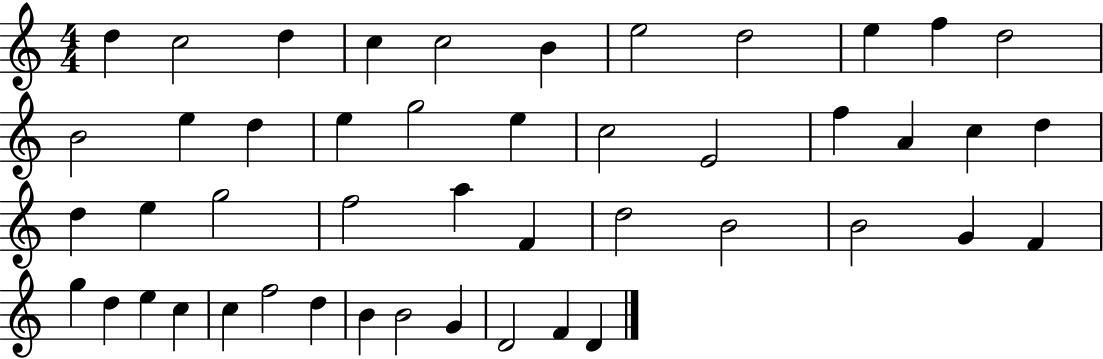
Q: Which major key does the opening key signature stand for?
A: C major